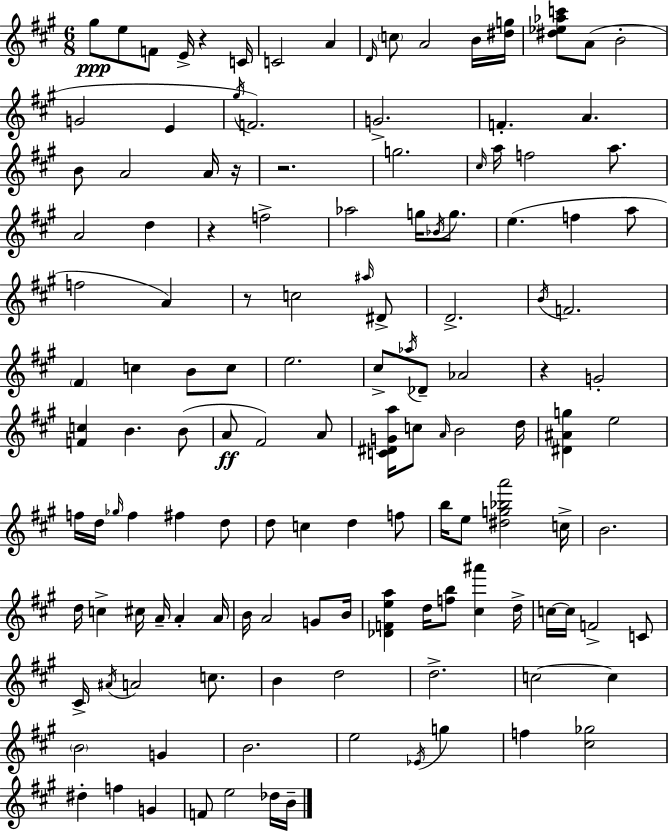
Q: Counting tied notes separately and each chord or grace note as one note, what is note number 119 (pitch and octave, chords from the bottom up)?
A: Eb4